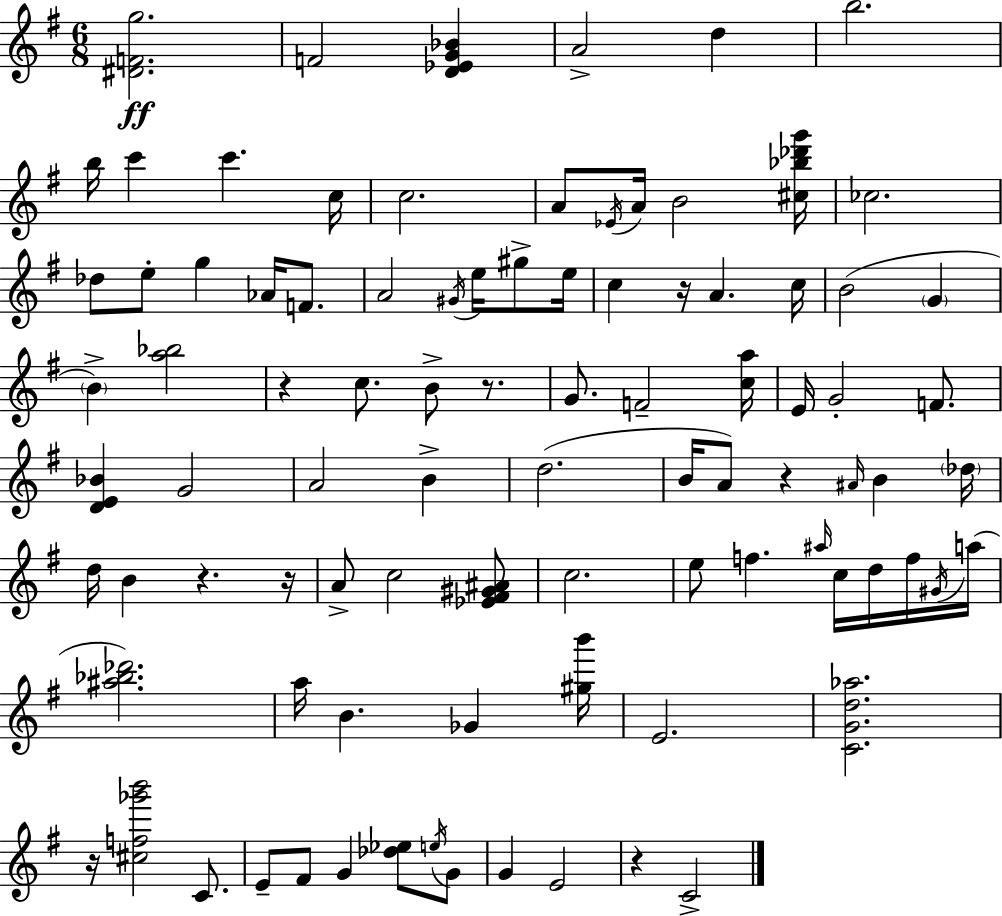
{
  \clef treble
  \numericTimeSignature
  \time 6/8
  \key g \major
  <dis' f' g''>2.\ff | f'2 <d' ees' g' bes'>4 | a'2-> d''4 | b''2. | \break b''16 c'''4 c'''4. c''16 | c''2. | a'8 \acciaccatura { ees'16 } a'16 b'2 <cis'' bes'' des''' g'''>16 | ces''2. | \break des''8 e''8-. g''4 aes'16 f'8. | a'2 \acciaccatura { gis'16 } e''16 gis''8-> e''16 | c''4 r16 a'4. c''16 | b'2( \parenthesize g'4 | \break \parenthesize b'4->) <a'' bes''>2 | r4 c''8. b'8-> r8. | g'8. f'2-- <c'' a''>16 | e'16 g'2-. f'8. | \break <d' e' bes'>4 g'2 | a'2 b'4-> | d''2.( | b'16 a'8) r4 \grace { ais'16 } b'4 \parenthesize des''16 | \break d''16 b'4 r4. r16 | a'8-> c''2 <ees' fis' gis' ais'>8 | c''2. | e''8 f''4. \grace { ais''16 } c''16 d''16 f''16 \acciaccatura { gis'16 }( a''16 | \break <ais'' bes'' des'''>2.) | a''16 b'4. ges'4 <gis'' b'''>16 | e'2. | <c' g' d'' aes''>2. | \break r16 <cis'' f'' ges''' b'''>2 c'8. | e'8-- fis'8 g'4 <des'' ees''>8 \acciaccatura { e''16 } g'8 | g'4 e'2 | r4 c'2-> | \break \bar "|."
}